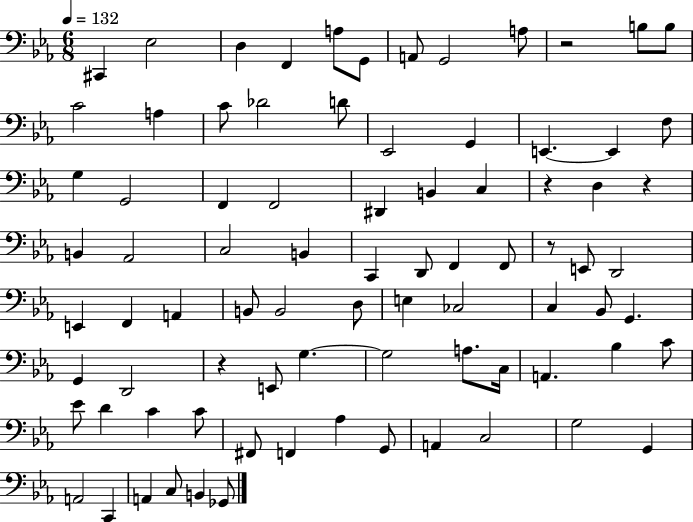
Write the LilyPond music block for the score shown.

{
  \clef bass
  \numericTimeSignature
  \time 6/8
  \key ees \major
  \tempo 4 = 132
  cis,4 ees2 | d4 f,4 a8 g,8 | a,8 g,2 a8 | r2 b8 b8 | \break c'2 a4 | c'8 des'2 d'8 | ees,2 g,4 | e,4.~ e,4 f8 | \break g4 g,2 | f,4 f,2 | dis,4 b,4 c4 | r4 d4 r4 | \break b,4 aes,2 | c2 b,4 | c,4 d,8 f,4 f,8 | r8 e,8 d,2 | \break e,4 f,4 a,4 | b,8 b,2 d8 | e4 ces2 | c4 bes,8 g,4. | \break g,4 d,2 | r4 e,8 g4.~ | g2 a8. c16 | a,4. bes4 c'8 | \break ees'8 d'4 c'4 c'8 | fis,8 f,4 aes4 g,8 | a,4 c2 | g2 g,4 | \break a,2 c,4 | a,4 c8 b,4 ges,8 | \bar "|."
}